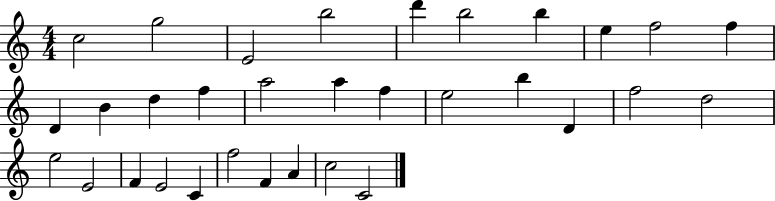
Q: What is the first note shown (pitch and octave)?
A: C5